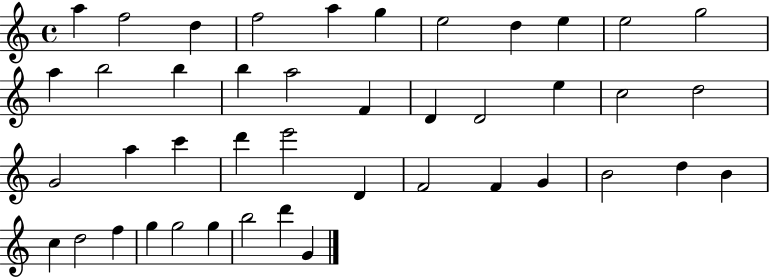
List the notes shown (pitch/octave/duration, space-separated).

A5/q F5/h D5/q F5/h A5/q G5/q E5/h D5/q E5/q E5/h G5/h A5/q B5/h B5/q B5/q A5/h F4/q D4/q D4/h E5/q C5/h D5/h G4/h A5/q C6/q D6/q E6/h D4/q F4/h F4/q G4/q B4/h D5/q B4/q C5/q D5/h F5/q G5/q G5/h G5/q B5/h D6/q G4/q